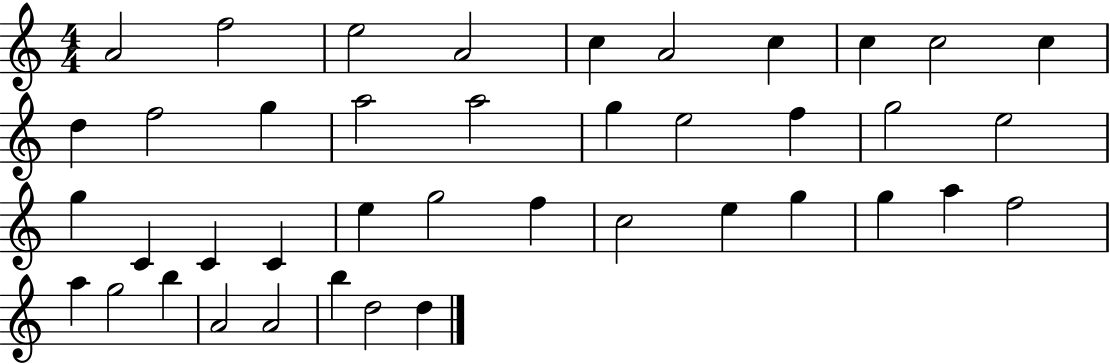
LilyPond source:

{
  \clef treble
  \numericTimeSignature
  \time 4/4
  \key c \major
  a'2 f''2 | e''2 a'2 | c''4 a'2 c''4 | c''4 c''2 c''4 | \break d''4 f''2 g''4 | a''2 a''2 | g''4 e''2 f''4 | g''2 e''2 | \break g''4 c'4 c'4 c'4 | e''4 g''2 f''4 | c''2 e''4 g''4 | g''4 a''4 f''2 | \break a''4 g''2 b''4 | a'2 a'2 | b''4 d''2 d''4 | \bar "|."
}